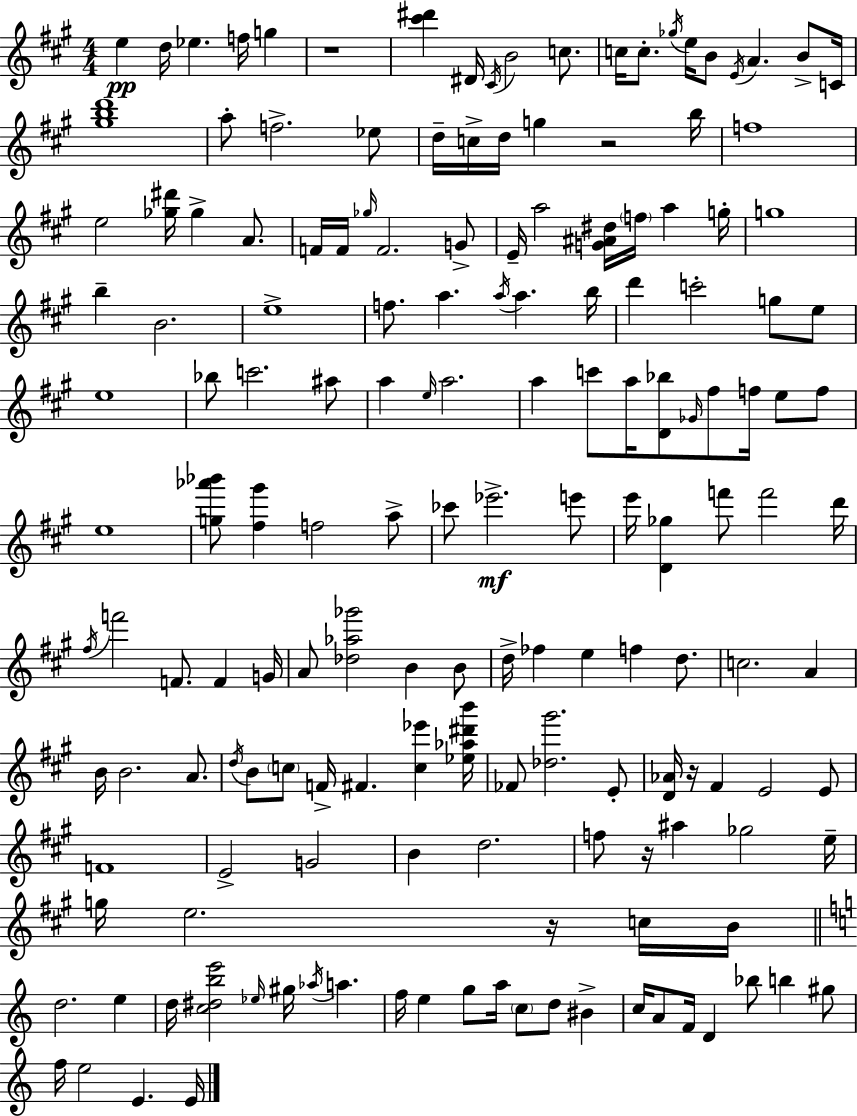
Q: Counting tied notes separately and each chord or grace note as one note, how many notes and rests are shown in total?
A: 163